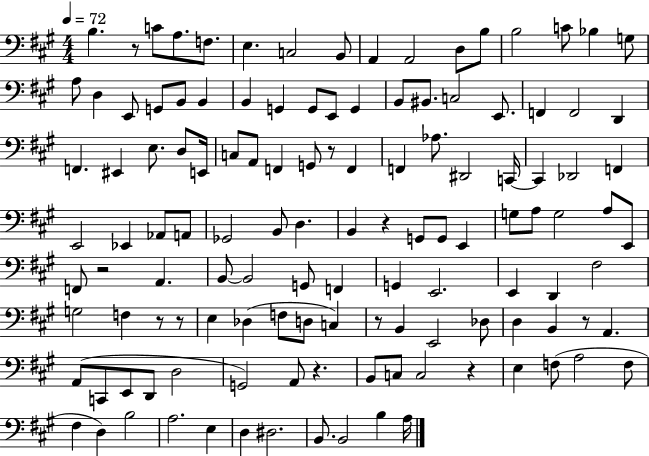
{
  \clef bass
  \numericTimeSignature
  \time 4/4
  \key a \major
  \tempo 4 = 72
  b4. r8 c'8 a8. f8. | e4. c2 b,8 | a,4 a,2 d8 b8 | b2 c'8 bes4 g8 | \break a8 d4 e,8 g,8 b,8 b,4 | b,4 g,4 g,8 e,8 g,4 | b,8 bis,8. c2 e,8. | f,4 f,2 d,4 | \break f,4. eis,4 e8. d8 e,16 | c8 a,8 f,4 g,8 r8 f,4 | f,4 aes8. dis,2 c,16~ | c,4 des,2 f,4 | \break e,2 ees,4 aes,8 a,8 | ges,2 b,8 d4. | b,4 r4 g,8 g,8 e,4 | g8 a8 g2 a8 e,8 | \break f,8 r2 a,4. | b,8~ b,2 g,8 f,4 | g,4 e,2. | e,4 d,4 fis2 | \break g2 f4 r8 r8 | e4 des4( f8 d8 c4) | r8 b,4 e,2 des8 | d4 b,4 r8 a,4. | \break a,8( c,8 e,8 d,8 d2 | g,2) a,8 r4. | b,8 c8 c2 r4 | e4 f8( a2 f8 | \break fis4 d4) b2 | a2. e4 | d4 dis2. | b,8. b,2 b4 a16 | \break \bar "|."
}